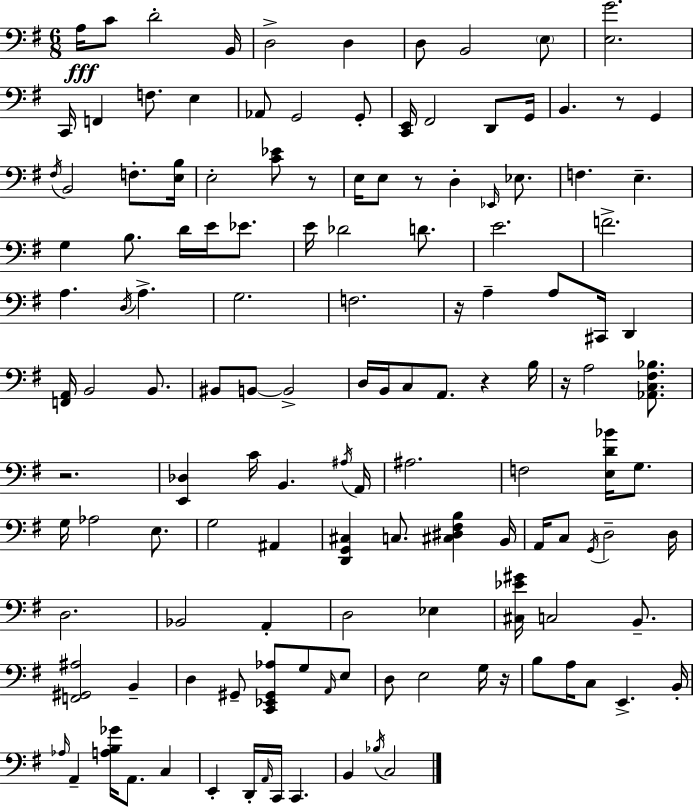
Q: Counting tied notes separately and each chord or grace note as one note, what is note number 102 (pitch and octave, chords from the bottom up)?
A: D3